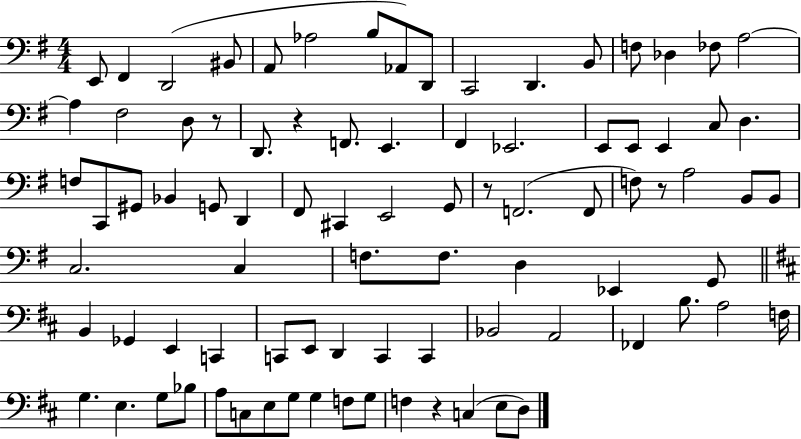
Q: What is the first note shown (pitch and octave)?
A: E2